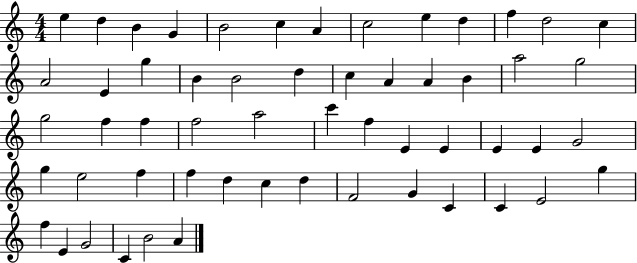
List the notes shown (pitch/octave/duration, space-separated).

E5/q D5/q B4/q G4/q B4/h C5/q A4/q C5/h E5/q D5/q F5/q D5/h C5/q A4/h E4/q G5/q B4/q B4/h D5/q C5/q A4/q A4/q B4/q A5/h G5/h G5/h F5/q F5/q F5/h A5/h C6/q F5/q E4/q E4/q E4/q E4/q G4/h G5/q E5/h F5/q F5/q D5/q C5/q D5/q F4/h G4/q C4/q C4/q E4/h G5/q F5/q E4/q G4/h C4/q B4/h A4/q